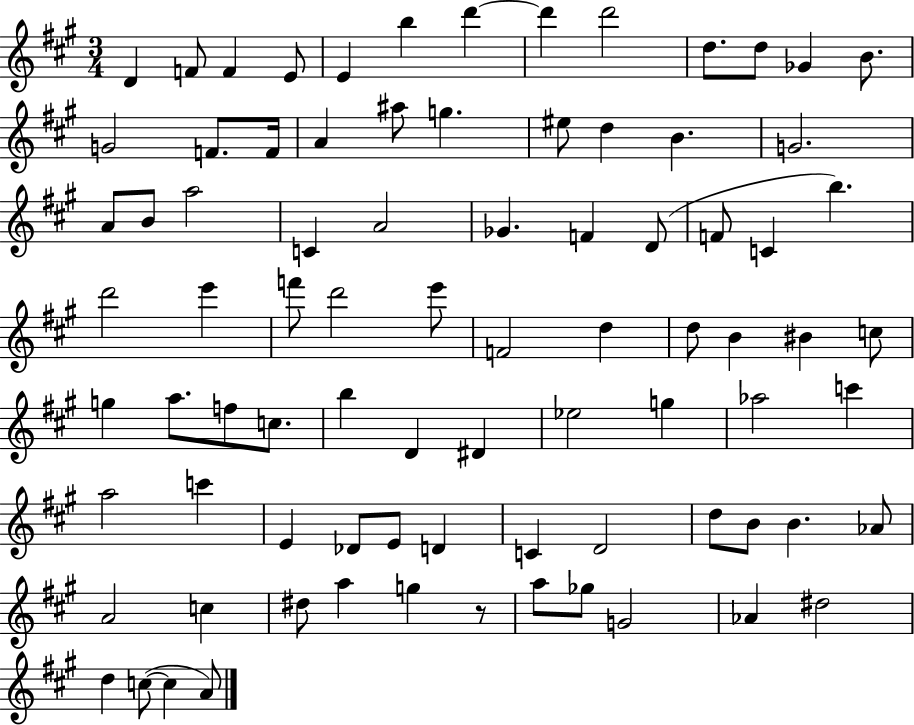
{
  \clef treble
  \numericTimeSignature
  \time 3/4
  \key a \major
  d'4 f'8 f'4 e'8 | e'4 b''4 d'''4~ | d'''4 d'''2 | d''8. d''8 ges'4 b'8. | \break g'2 f'8. f'16 | a'4 ais''8 g''4. | eis''8 d''4 b'4. | g'2. | \break a'8 b'8 a''2 | c'4 a'2 | ges'4. f'4 d'8( | f'8 c'4 b''4.) | \break d'''2 e'''4 | f'''8 d'''2 e'''8 | f'2 d''4 | d''8 b'4 bis'4 c''8 | \break g''4 a''8. f''8 c''8. | b''4 d'4 dis'4 | ees''2 g''4 | aes''2 c'''4 | \break a''2 c'''4 | e'4 des'8 e'8 d'4 | c'4 d'2 | d''8 b'8 b'4. aes'8 | \break a'2 c''4 | dis''8 a''4 g''4 r8 | a''8 ges''8 g'2 | aes'4 dis''2 | \break d''4 c''8~( c''4 a'8) | \bar "|."
}